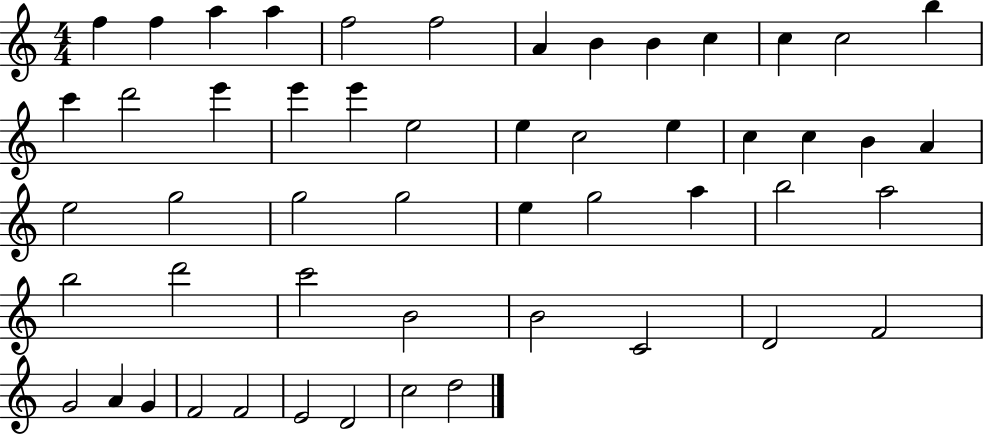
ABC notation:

X:1
T:
M:4/4
L:1/8
K:C
f2 f2 a2 a2 | f4 f4 | A2 B2 B2 c2 | c2 c4 b2 |
c'2 d'4 e'2 | e'2 e'2 e4 | e2 c4 e2 | c2 c2 B2 A2 |
e4 g4 | g4 g4 | e2 g4 a2 | b4 a4 |
b4 d'4 | c'4 B4 | B4 C4 | D4 F4 |
G4 A2 G2 | F4 F4 | E4 D4 | c4 d4 |]